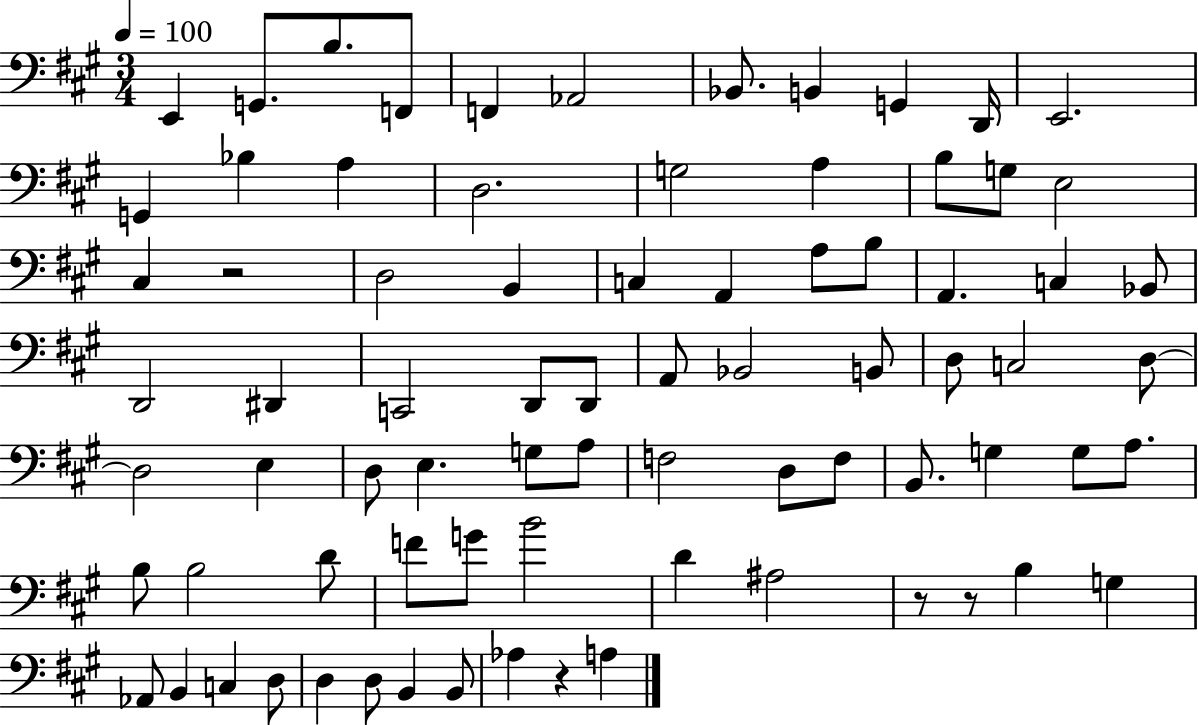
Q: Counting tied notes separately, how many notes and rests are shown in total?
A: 78